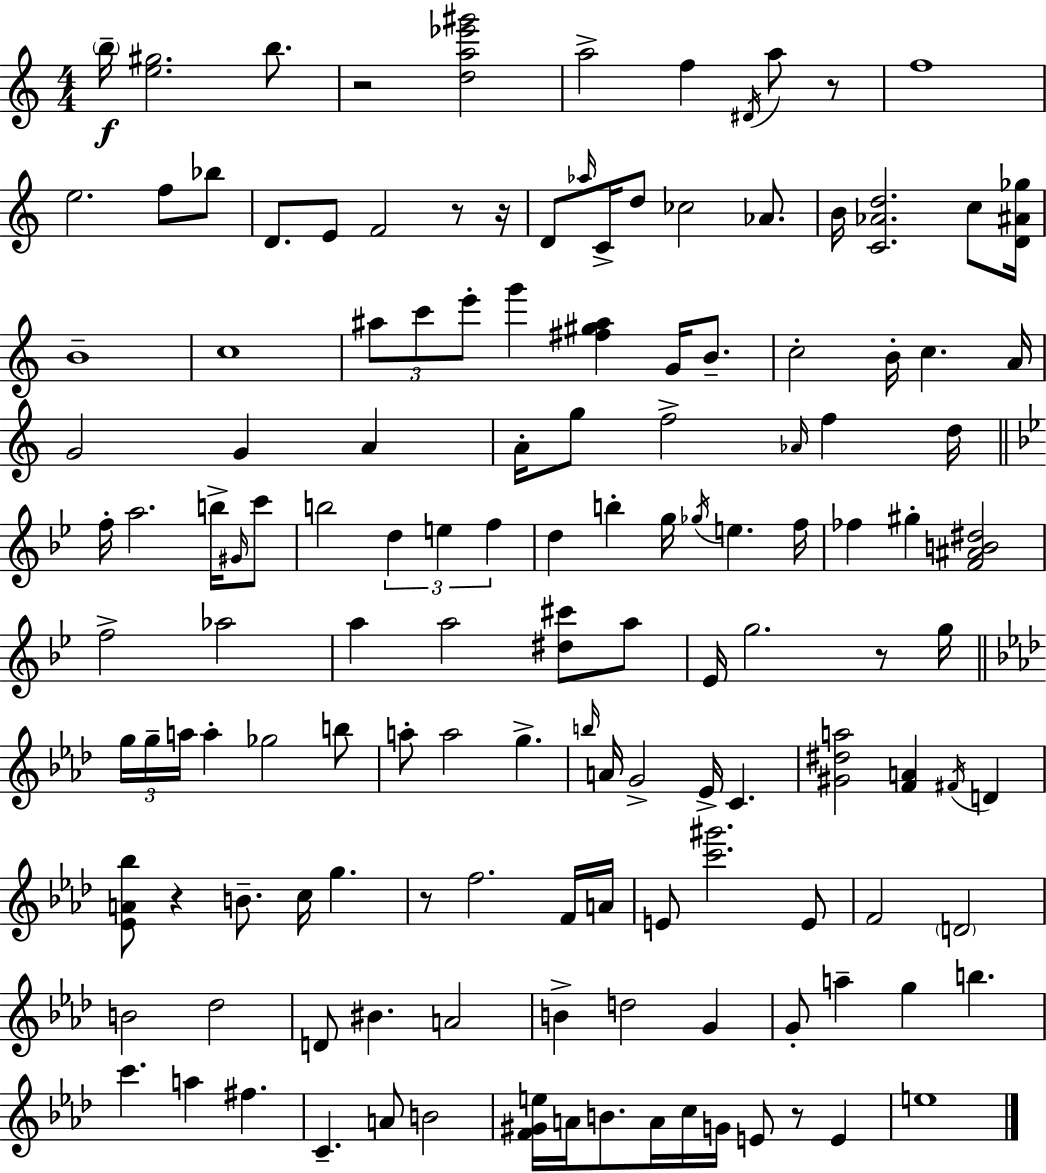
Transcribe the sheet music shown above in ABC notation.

X:1
T:
M:4/4
L:1/8
K:C
!f!!tenuto!b/2 [e^g]6 b3/2 | z4 [da_e'^g']4 | !accent!a4 f2 {/^D/2} a z | f8 |
e6 f _b | D3/2 E F4 z z/2 | D {_a/2} !accent!C/2 d _c4 _A3/2 | B/2 [C_Ad]6 c [D^A_g]/2 |
!tenuto!B8 | c8 | (3^a c' .e' g'2 [^f^g^a]2 =G/2 !tenuto!B3/2 | .c4 .B/2 c3 A/2 |
G4 G2 A2 | .A/2 g !accent!f4 {_A/2} f2 d/2 ||
K:Bb
.f/2 a6 !accent!=b/2 {^G/2} c' | =b4 (3d2 =e2 f2 | d2 .=b2 g/2 {/_g/2} =e3 f/2 | _f2 .^g2 [=F^A=B^d]4 |
!accent!f4 _a4 | a2 a4 [^d^c'] a | E/2 g6 z g/2 ||
K:Ab
(3g/2 !tenuto!g/2 =a/2 .=a2 _g4 =b | .=a =a4 !accent!g3 | {=b/2} =A/2 !accent!G4 !accent!E/2 C3 | [^G^d=a]4 [F=A]2 {/^F/2} =D2 |
[E=Ab] z2 !tenuto!=B3/2 c/2 g3 | z f6 F/2 =A/2 | =E [c'^g']6 =E | F4 =D4 |
=B4 d4 | =D ^B3 =A4 | !accent!=B2 =d4 G2 | .G !tenuto!=a2 g2 =b3 |
c'3 =a2 ^f3 | !tenuto!C3 =A =B4 | [F^G=e]/2 =A/2 =B3/2 =A/2 c/2 =G/2 =E z =E2 | =e8 |]